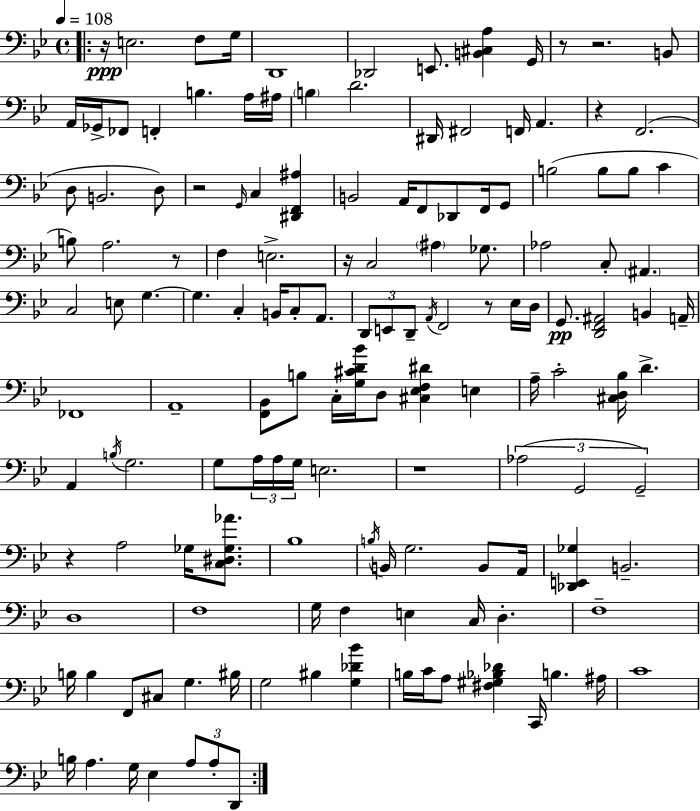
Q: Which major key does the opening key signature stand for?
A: Bb major